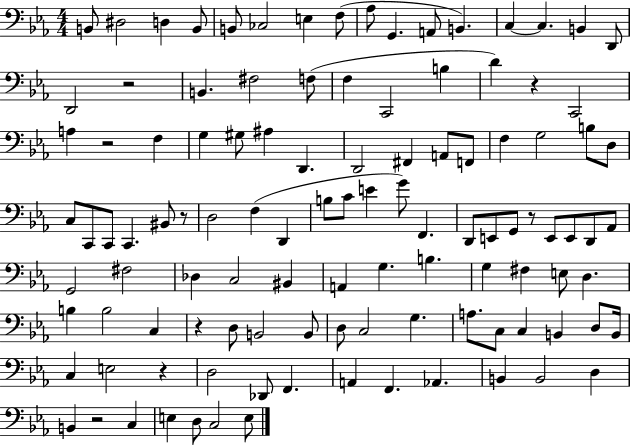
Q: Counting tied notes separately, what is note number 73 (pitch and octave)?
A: B3